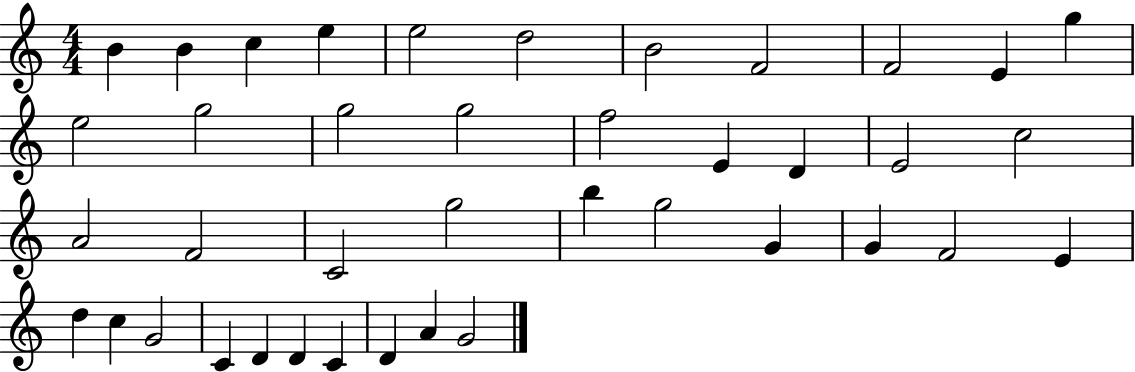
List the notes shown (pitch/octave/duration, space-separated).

B4/q B4/q C5/q E5/q E5/h D5/h B4/h F4/h F4/h E4/q G5/q E5/h G5/h G5/h G5/h F5/h E4/q D4/q E4/h C5/h A4/h F4/h C4/h G5/h B5/q G5/h G4/q G4/q F4/h E4/q D5/q C5/q G4/h C4/q D4/q D4/q C4/q D4/q A4/q G4/h